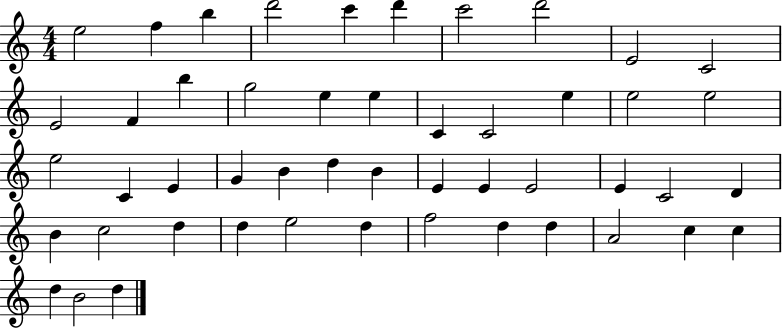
{
  \clef treble
  \numericTimeSignature
  \time 4/4
  \key c \major
  e''2 f''4 b''4 | d'''2 c'''4 d'''4 | c'''2 d'''2 | e'2 c'2 | \break e'2 f'4 b''4 | g''2 e''4 e''4 | c'4 c'2 e''4 | e''2 e''2 | \break e''2 c'4 e'4 | g'4 b'4 d''4 b'4 | e'4 e'4 e'2 | e'4 c'2 d'4 | \break b'4 c''2 d''4 | d''4 e''2 d''4 | f''2 d''4 d''4 | a'2 c''4 c''4 | \break d''4 b'2 d''4 | \bar "|."
}